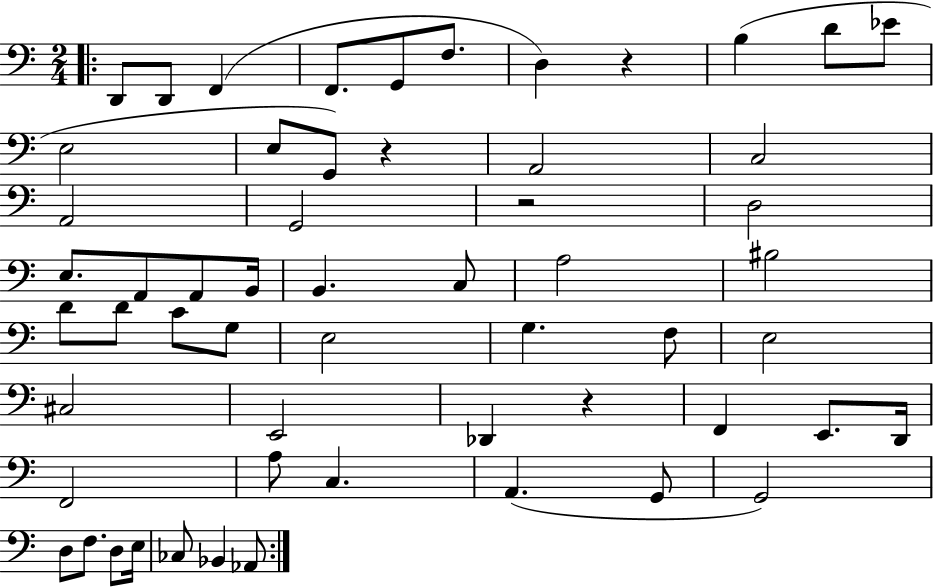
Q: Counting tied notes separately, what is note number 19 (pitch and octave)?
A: E3